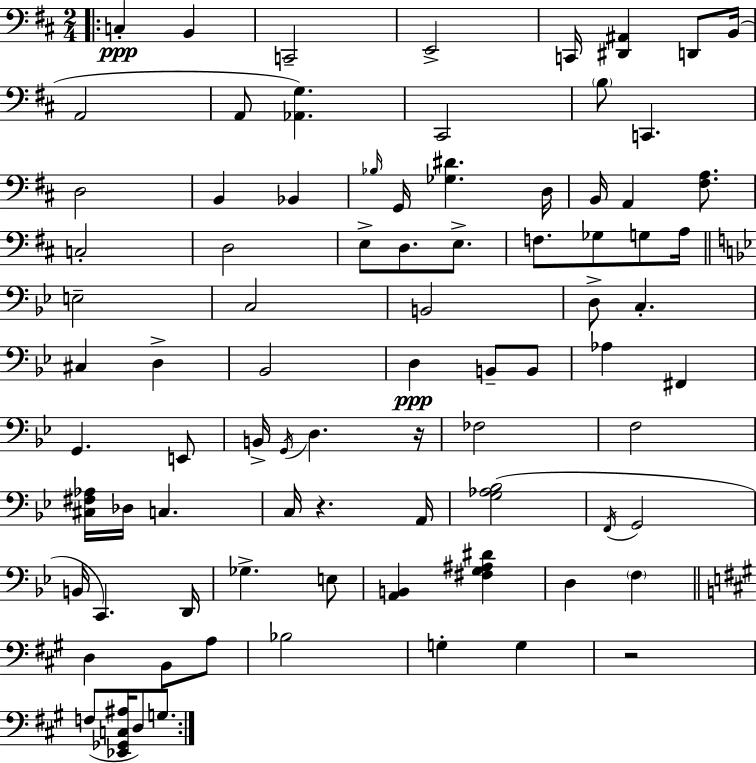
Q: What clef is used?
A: bass